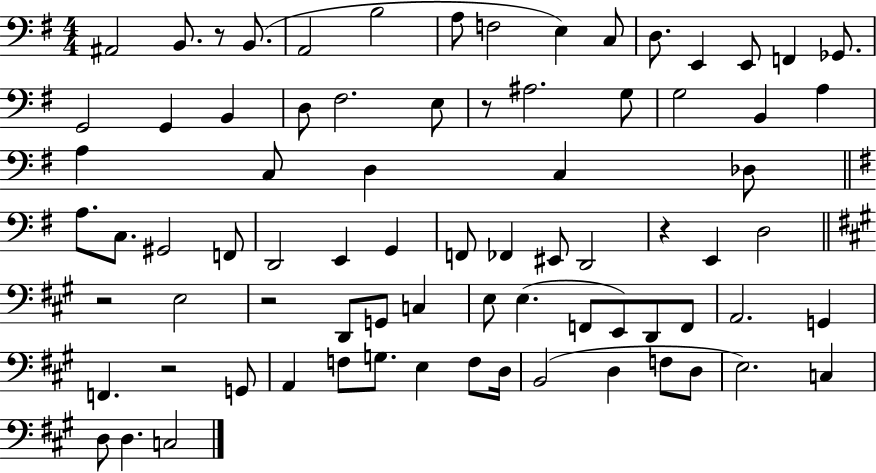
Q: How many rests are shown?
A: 6